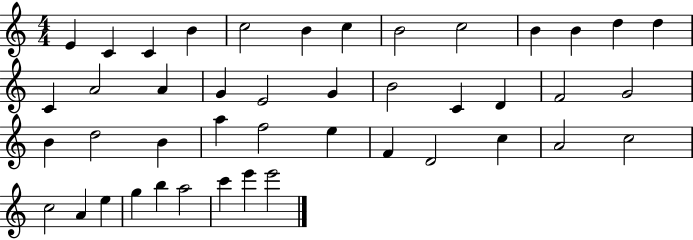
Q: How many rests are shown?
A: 0